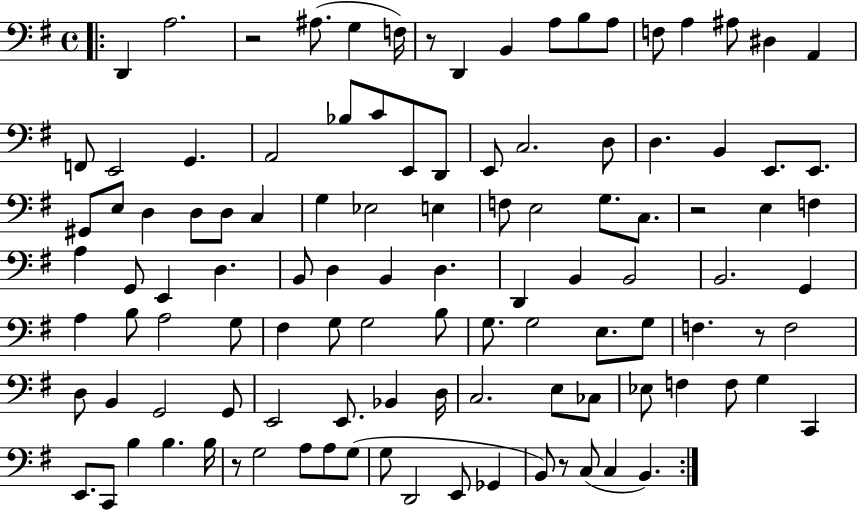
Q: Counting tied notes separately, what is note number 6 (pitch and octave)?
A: D2